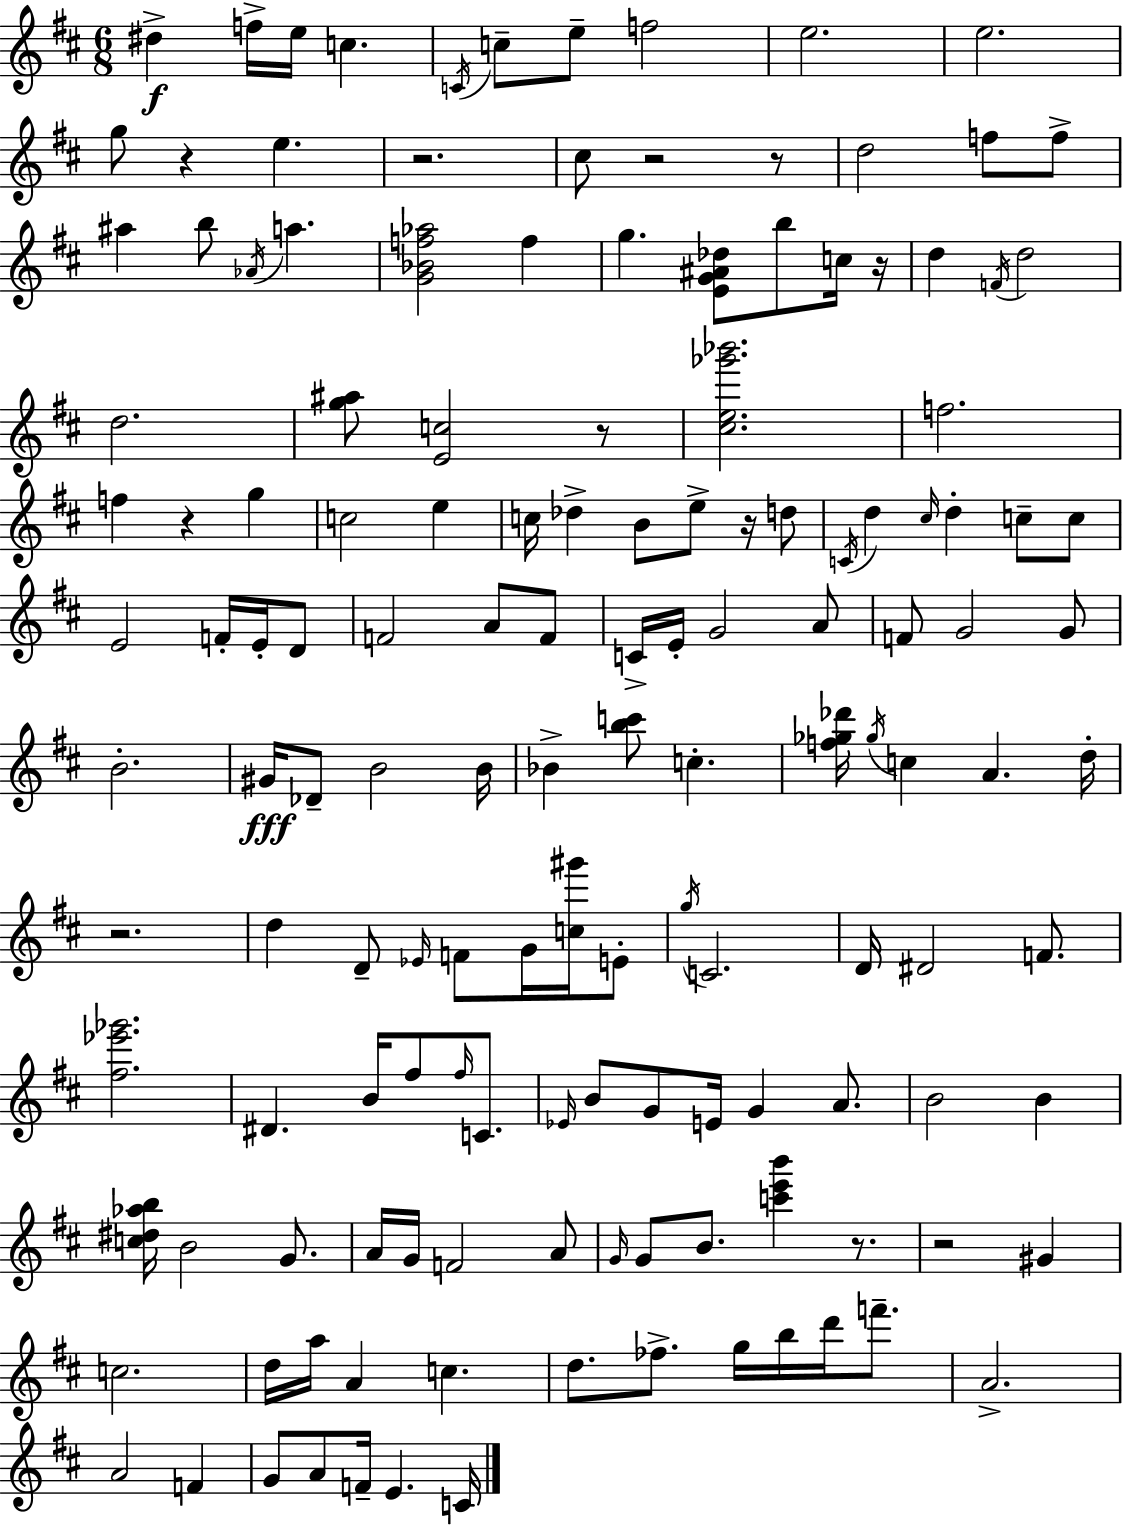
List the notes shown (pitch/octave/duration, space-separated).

D#5/q F5/s E5/s C5/q. {C4/s} C5/e E5/e F5/h E5/h. E5/h. G5/e R/q E5/q. R/h. C#5/e R/h R/e D5/h F5/e F5/e A#5/q B5/e {Ab4/s} A5/q. [G4,Bb4,F5,Ab5]/h F5/q G5/q. [E4,G4,A#4,Db5]/e B5/e C5/s R/s D5/q {F4/s} D5/h D5/h. [G5,A#5]/e [E4,C5]/h R/e [C#5,E5,Gb6,Bb6]/h. F5/h. F5/q R/q G5/q C5/h E5/q C5/s Db5/q B4/e E5/e R/s D5/e {C4/s} D5/q {C#5/s} D5/q C5/e C5/e E4/h F4/s E4/s D4/e F4/h A4/e F4/e C4/s E4/s G4/h A4/e F4/e G4/h G4/e B4/h. G#4/s Db4/e B4/h B4/s Bb4/q [B5,C6]/e C5/q. [F5,Gb5,Db6]/s {Gb5/s} C5/q A4/q. D5/s R/h. D5/q D4/e {Eb4/s} F4/e G4/s [C5,G#6]/s E4/e {G5/s} C4/h. D4/s D#4/h F4/e. [F#5,Eb6,Gb6]/h. D#4/q. B4/s F#5/e {F#5/s} C4/e. {Eb4/s} B4/e G4/e E4/s G4/q A4/e. B4/h B4/q [C5,D#5,Ab5,B5]/s B4/h G4/e. A4/s G4/s F4/h A4/e {G4/s} G4/e B4/e. [C6,E6,B6]/q R/e. R/h G#4/q C5/h. D5/s A5/s A4/q C5/q. D5/e. Fb5/e. G5/s B5/s D6/s F6/e. A4/h. A4/h F4/q G4/e A4/e F4/s E4/q. C4/s